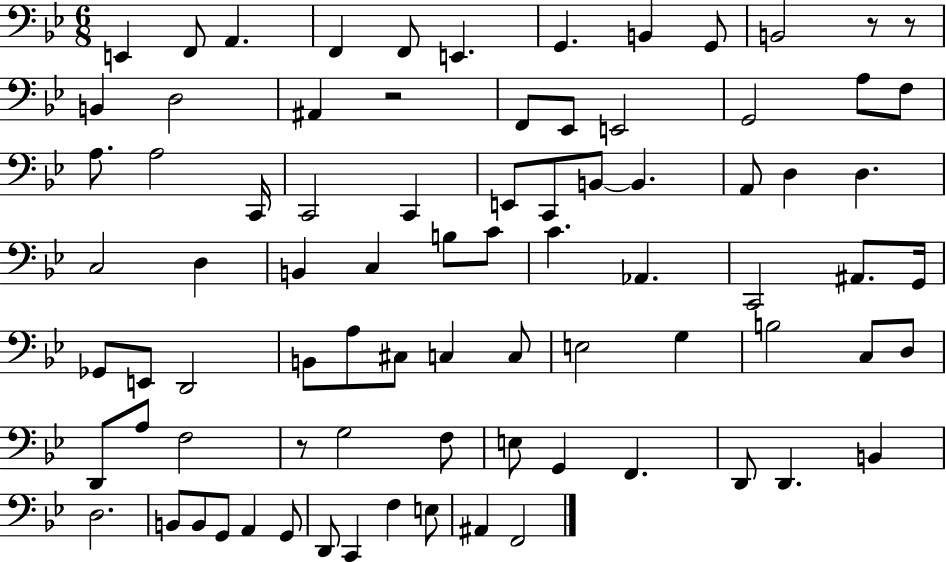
X:1
T:
M:6/8
L:1/8
K:Bb clef=bass
=E,,2 F,, A,,3 | F,,2 F,, =E,,3 | G,,3 =B,,2 G,, | =B,,4 z z |
=B,,2 D,4 | ^A,,2 z4 | F,, E,, =E,,4 | G,,4 A, F, |
A,3/2 A,4 C,,/2 | C,,4 C,,2 | =E,, C,, =B,,- =B,,3 | A,, D,2 D,3 |
C,4 D,2 | =B,,2 C,2 =B, C | C3 _A,,3 | C,,4 ^A,,3/2 G,,/2 |
_G,, =E,, D,,4 | =B,, A, ^C, =C,2 =C, | =E,4 G,2 | =B,4 C, D, |
D,, A, F,4 | z G,4 F, | =E, G,,2 F,,3 | D,, D,,3 =B,,2 |
D,6 | =B,, =B,, G,, A,,2 G,, | D,, C,,2 F,2 =E, | ^A,,2 F,,4 |]